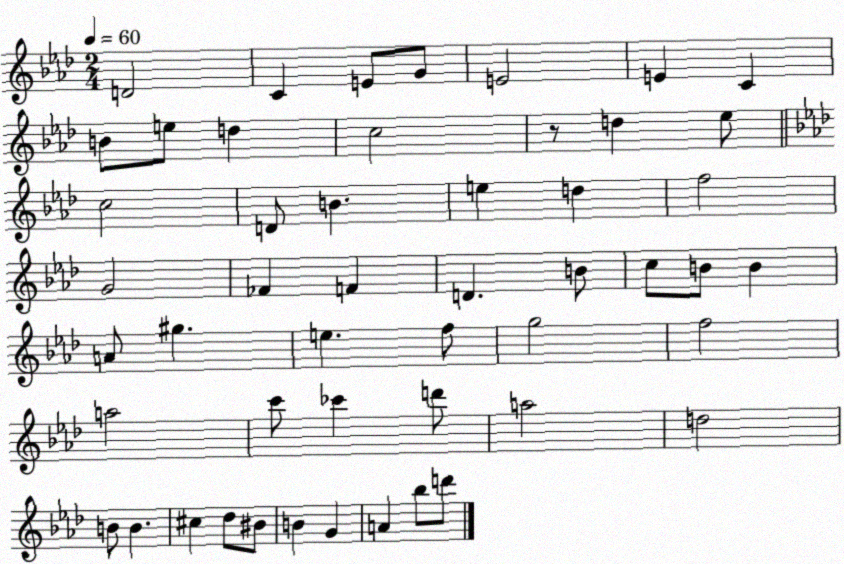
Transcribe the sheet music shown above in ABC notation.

X:1
T:
M:2/4
L:1/8
Q:1/4=60
K:Ab
=D4 | C2 =E G | =E4 | =E2 C2 |
=B =e =d2 | c4 | z =d2 e ||
K:Fm
c4 | =D =B3 | =e2 =d2 | f4 |
G4 | _F2 =F2 | =D3 =B | c =B =B2 |
=A ^g3 | =e3 f | g4 | f4 |
=a4 | c' _c'2 =d' | =a4 | =d4 |
=B =B3 | ^c2 d ^B | =B2 G2 | =A2 b =d' |]